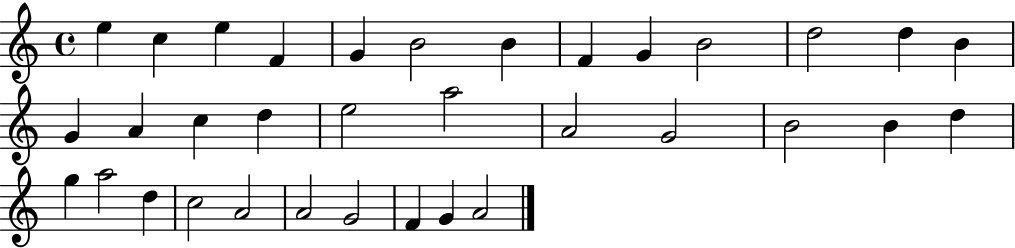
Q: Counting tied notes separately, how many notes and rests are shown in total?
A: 34